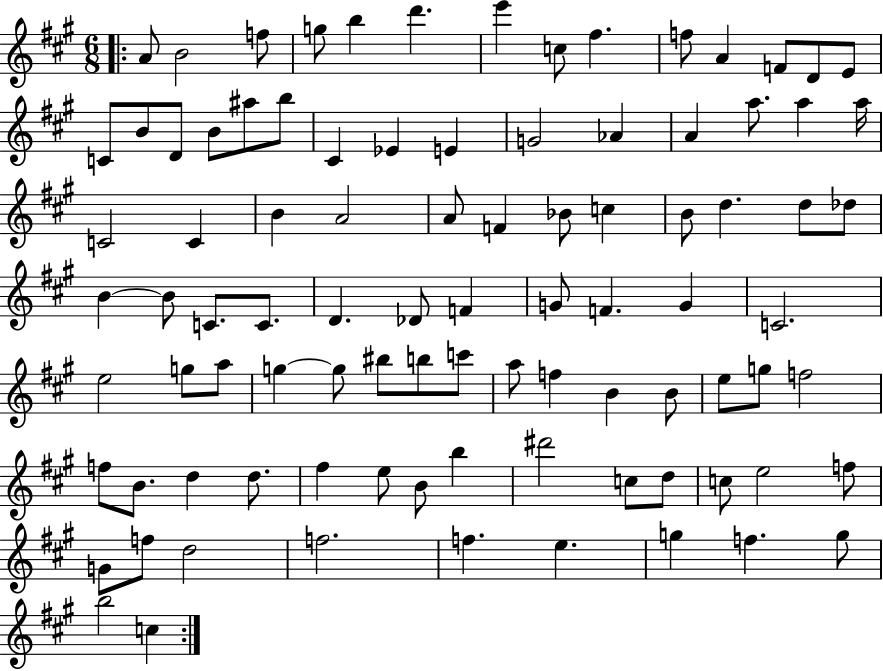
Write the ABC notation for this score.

X:1
T:
M:6/8
L:1/8
K:A
|: A B4 =f | =g b2 d'3 | e'2 =c f3 | =f A2 =F D E |
=C B D B ^a b | C2 _E2 =E2 | =G4 _A2 | A2 a3/2 a2 a/2 |
=C4 =C2 | B2 A4 | A =F2 _B =c2 | B d3 d _d |
B2- B =C3/2 =C3/2 | D3 _D =F2 | =G =F3 =G2 | =C6 |
e4 =g a | =g2- =g ^b =b =c' | a =f2 B2 B | e =g =f4 |
=f B3/2 d2 d3/2 | f2 e B b2 | ^d'4 =c =d | =c e4 =f |
=G =f d4 | =f6 | =f3 e3 | =g2 =f3 =g |
b4 =c2 :|